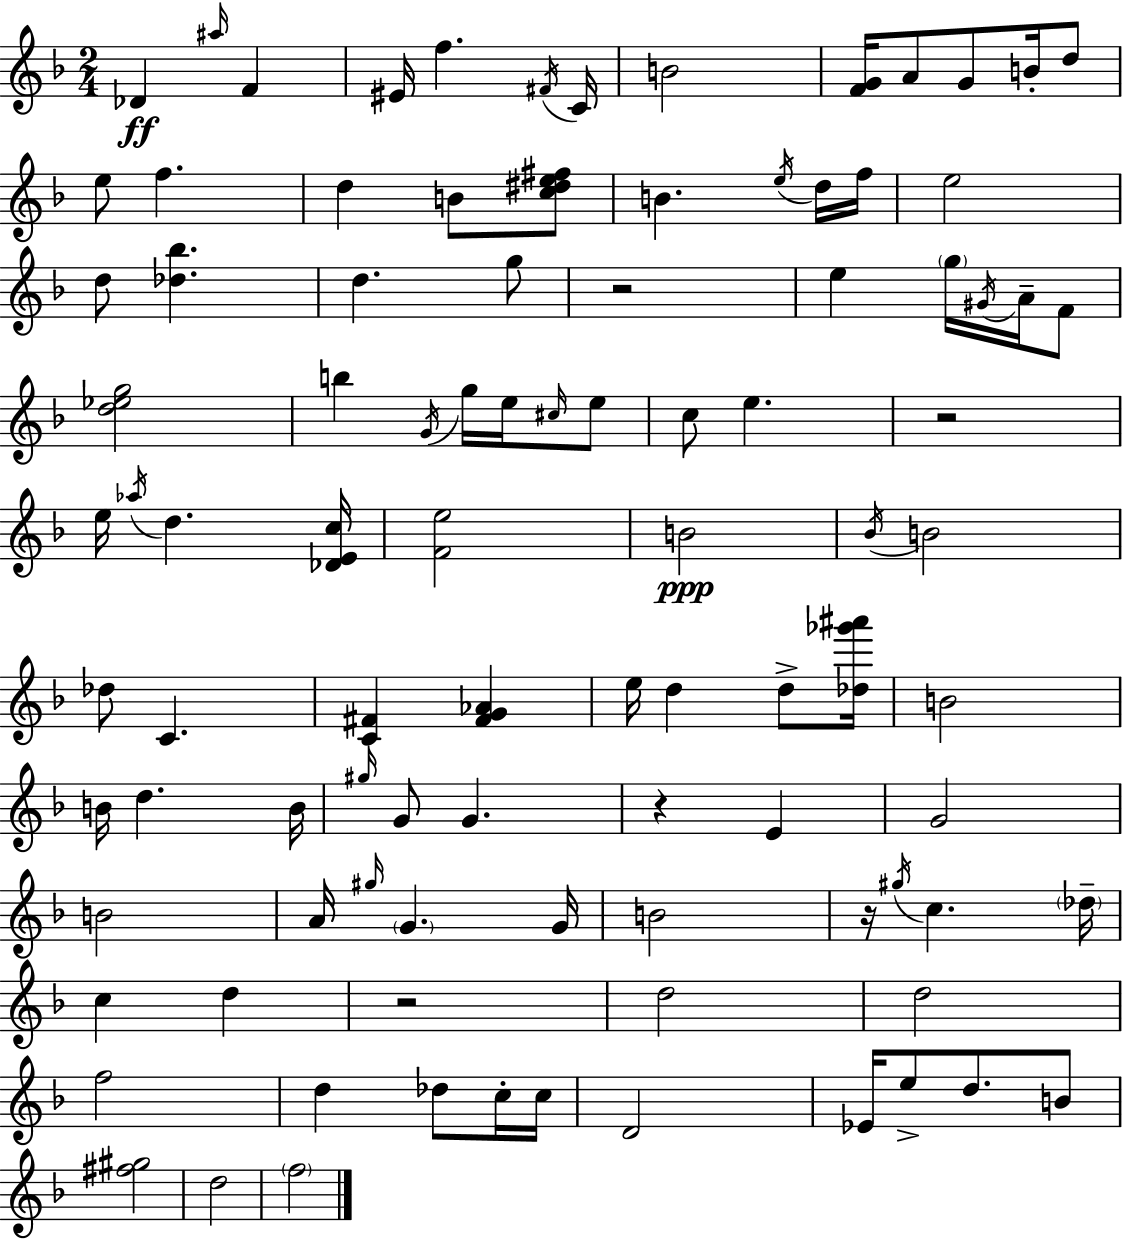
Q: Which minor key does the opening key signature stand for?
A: D minor